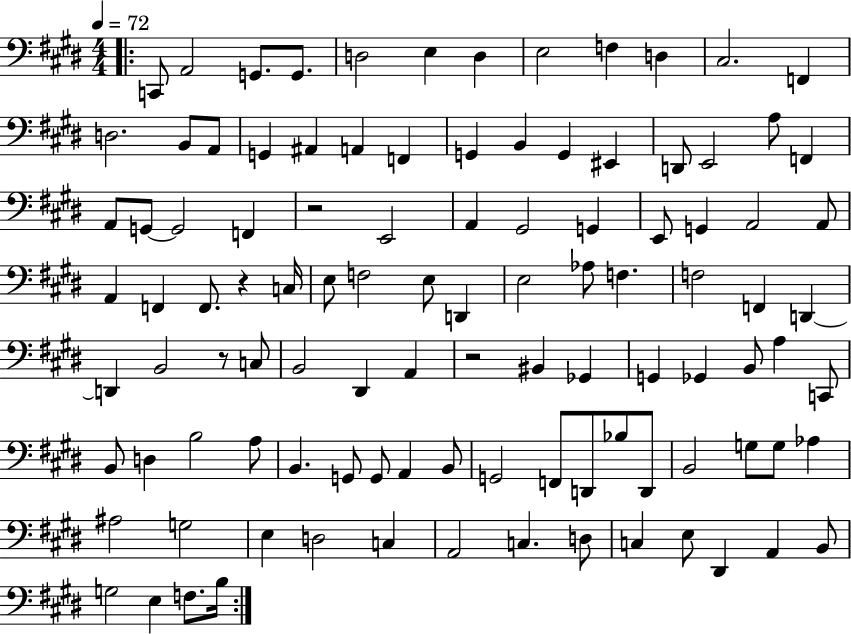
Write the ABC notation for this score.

X:1
T:
M:4/4
L:1/8
Q:1/4=72
K:E clef=bass
|: =C,, A,,4 =G,,3/2 =G,,3/2 | =D,4 E,2 =D,2 | E,4 =F,2 =D,2 | C,6 =F,,2 |
=D,6 B,, A,, | =G,,2 ^A,,2 =A,,2 =F,,2 | =G,,2 B,,2 =G,,2 ^E,,2 | =D,, E,,4 A, =F,,2 |
A,, =G,,- =G,,4 =F,,2 | z4 E,,4 | A,,2 G,,4 =G,,2 | E,, =G,,2 A,,4 A,, |
A,,2 =F,,2 =F,,3/2 z2 =C,/2 | E, =F,4 E, =D,,2 | E,4 _A, =F,3 | =F,4 =F,,2 =D,,2- |
=D,,2 B,,4 z =C, | B,,4 D,,2 A,,2 | z4 ^B,,2 _G,,2 | =G,,2 _G,,2 B,, A,2 =C,, |
B,, =D,2 B,4 A, | B,,3 =G,, =G,, A,,2 B,, | =G,,4 =F,, =D,, _B, =D,, | B,,4 =G, =G, _A,2 |
^A,4 =G,4 | E,2 =D,4 =C,2 | A,,4 =C,3 =D, | =C,2 E, D,,2 A,,2 B,, |
=G,4 E,2 =F,3/2 B,/2 :|